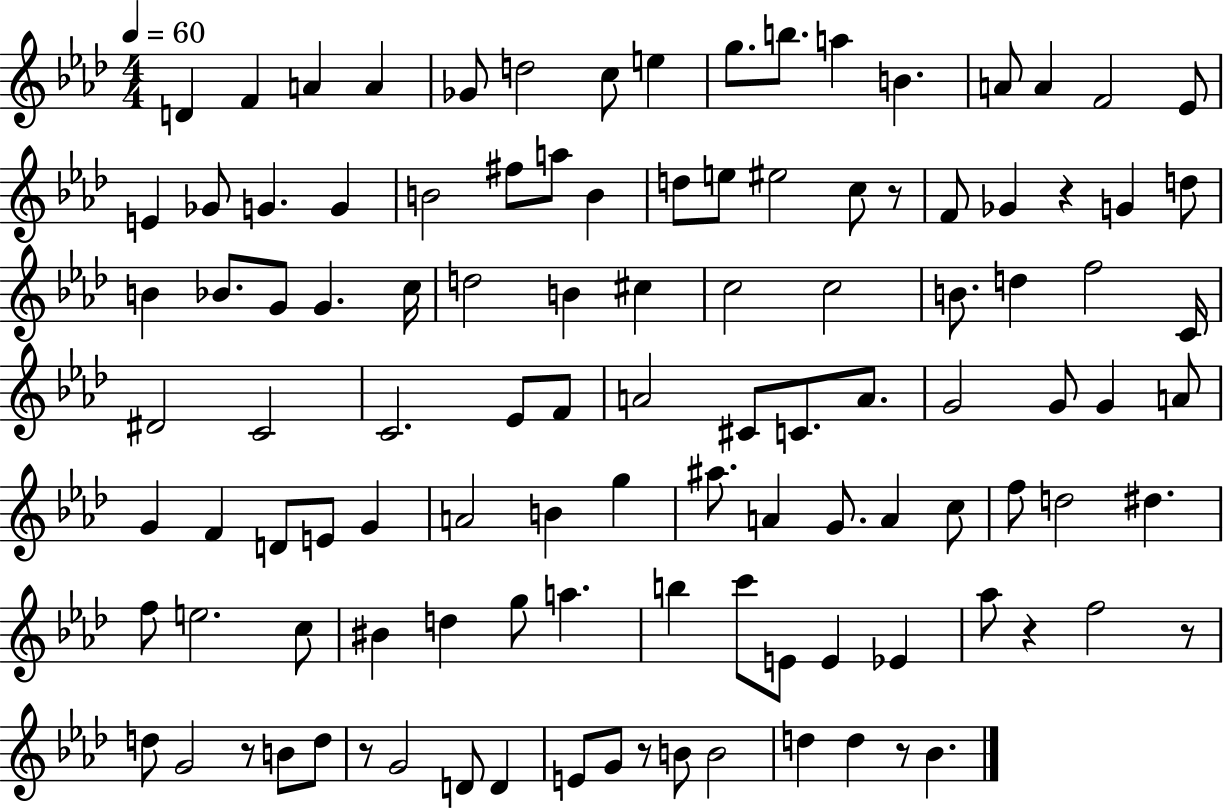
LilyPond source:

{
  \clef treble
  \numericTimeSignature
  \time 4/4
  \key aes \major
  \tempo 4 = 60
  d'4 f'4 a'4 a'4 | ges'8 d''2 c''8 e''4 | g''8. b''8. a''4 b'4. | a'8 a'4 f'2 ees'8 | \break e'4 ges'8 g'4. g'4 | b'2 fis''8 a''8 b'4 | d''8 e''8 eis''2 c''8 r8 | f'8 ges'4 r4 g'4 d''8 | \break b'4 bes'8. g'8 g'4. c''16 | d''2 b'4 cis''4 | c''2 c''2 | b'8. d''4 f''2 c'16 | \break dis'2 c'2 | c'2. ees'8 f'8 | a'2 cis'8 c'8. a'8. | g'2 g'8 g'4 a'8 | \break g'4 f'4 d'8 e'8 g'4 | a'2 b'4 g''4 | ais''8. a'4 g'8. a'4 c''8 | f''8 d''2 dis''4. | \break f''8 e''2. c''8 | bis'4 d''4 g''8 a''4. | b''4 c'''8 e'8 e'4 ees'4 | aes''8 r4 f''2 r8 | \break d''8 g'2 r8 b'8 d''8 | r8 g'2 d'8 d'4 | e'8 g'8 r8 b'8 b'2 | d''4 d''4 r8 bes'4. | \break \bar "|."
}